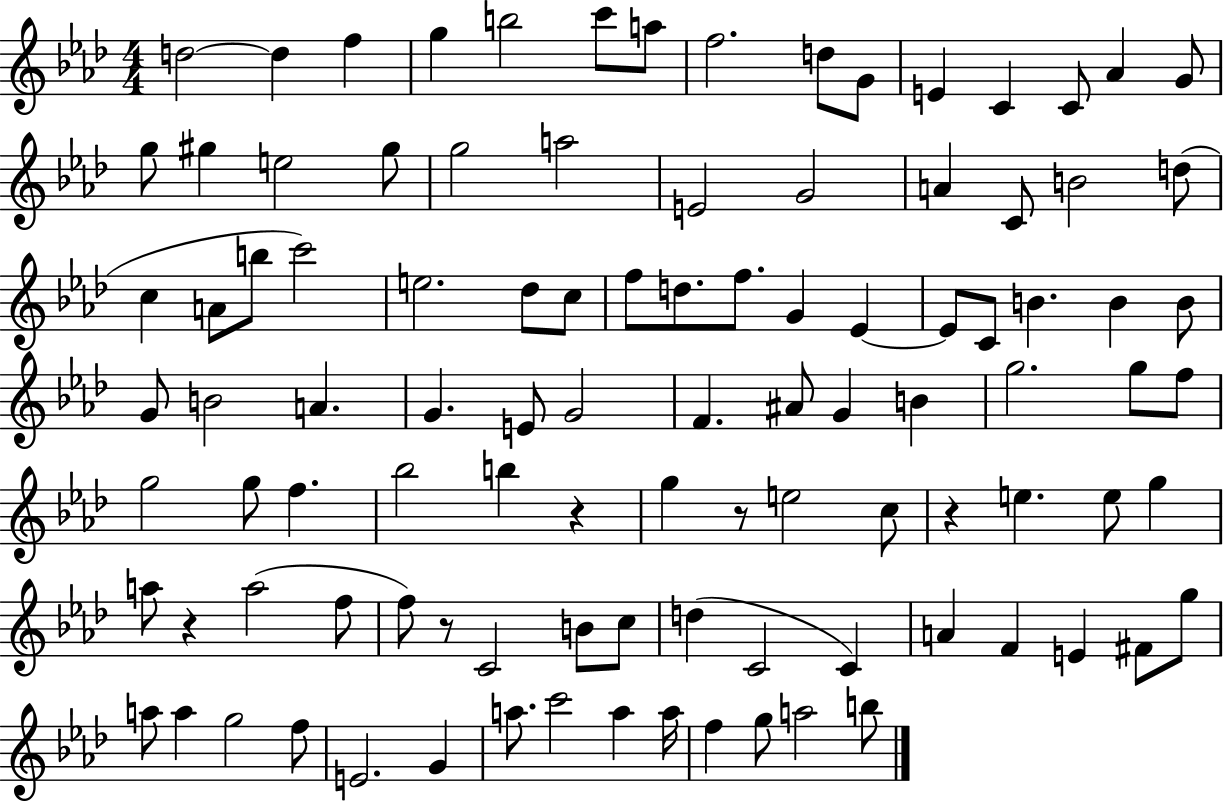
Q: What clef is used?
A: treble